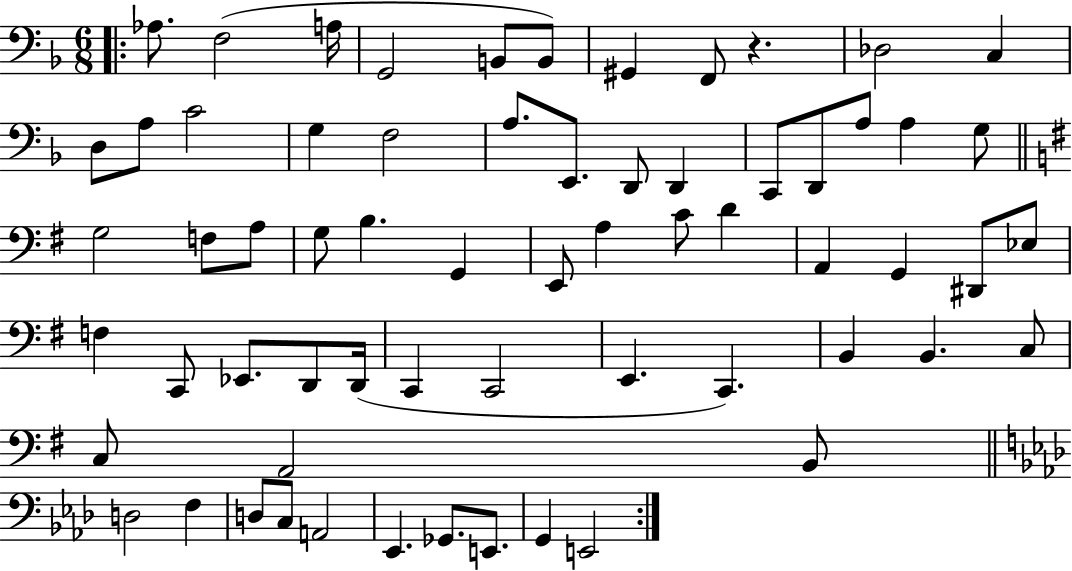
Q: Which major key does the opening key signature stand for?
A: F major